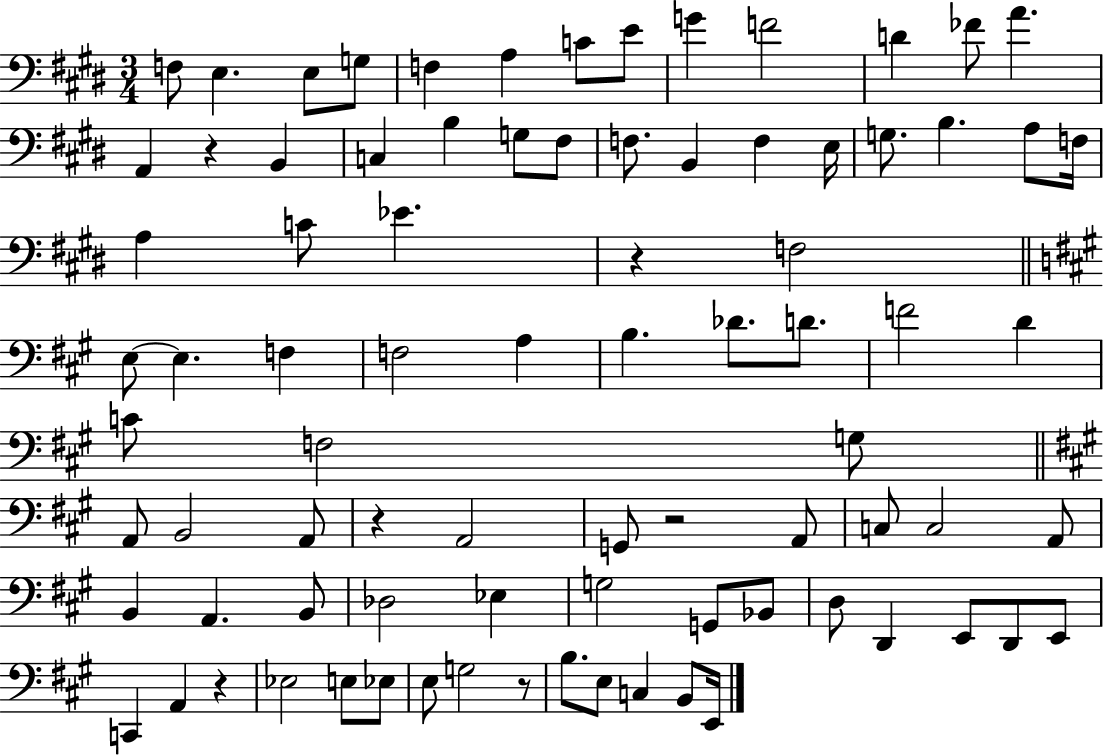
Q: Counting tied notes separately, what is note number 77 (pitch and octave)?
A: B2